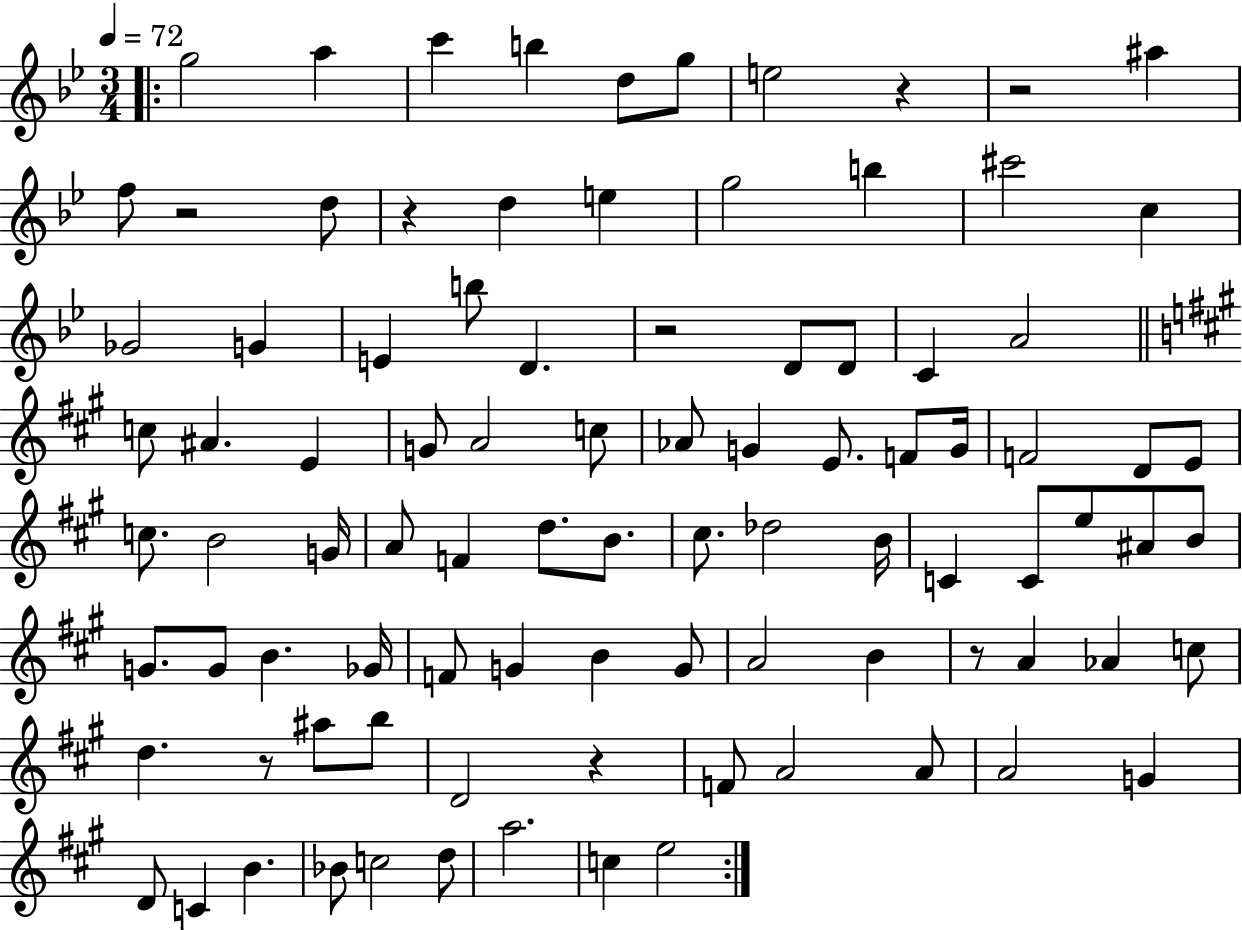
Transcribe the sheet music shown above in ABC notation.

X:1
T:
M:3/4
L:1/8
Q:1/4=72
K:Bb
|: g4 a2 | c'2 =b2 d g | =e4 z2 | z4 ^a2 |
f z4 d | z2 d2 =e2 | g4 =b2 | ^c'4 =c2 |
_G4 =G2 | =E2 =b D3 | z4 D D | C2 A4 ||
K:A
=c ^A3 E2 | =G A4 =c | _A =G2 E3/2 =F =G/2 | =F4 D E |
=c3/2 B4 =G/2 | A =F2 d3/2 B3/2 | c3/2 _d4 B/2 | =C2 =C e ^A B |
=G3/2 =G B3 _G/2 | =F =G2 B2 =G | A4 B2 | z A2 _A2 =c |
d3 z ^a b | D4 z2 | =F A4 A | A4 =G2 |
D =C2 B3 | _B =c4 d | a6 | =c2 e4 :|